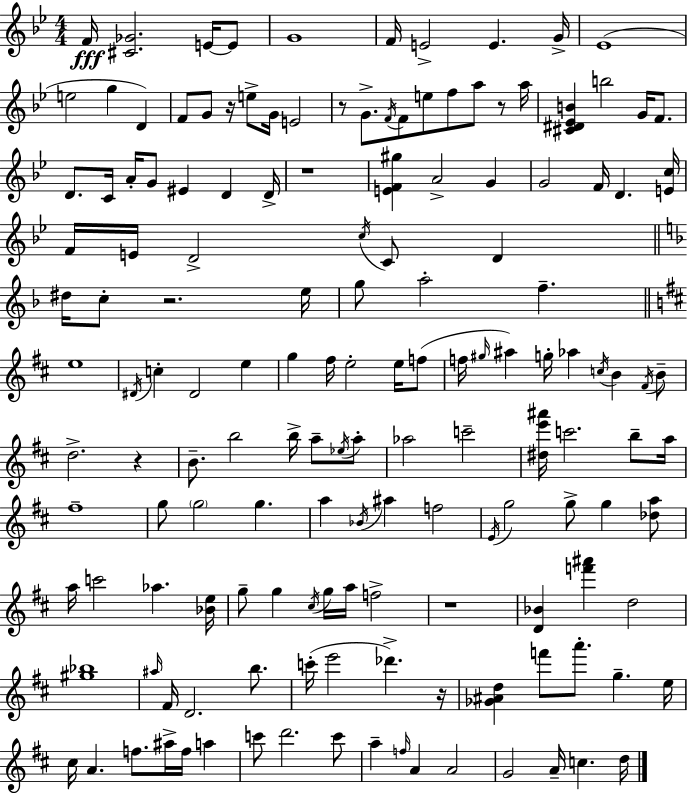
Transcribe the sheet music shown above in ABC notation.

X:1
T:
M:4/4
L:1/8
K:Bb
!fff!F/2 [^C_G]6 =E/2- =E | G8 | F/2 !accent!=E4 =E3 !accent!G/2 | (E8 |
=e4 g2 D2) | F G z/2 !accent!=e G/2 =E4 | z !accent!G3/2 {/F/2} F =e f a z a/2 | [^C^DE=B]2 =b4 G/2 F3/2 |
D3/2 C/2 .A/2 G ^E2 D2 !accent!D/2 | z8 | [=EF^g]2 !accent!A4 =G2 | G4 F/2 D3 [=Ec]/2 |
F/2 =E/2 !accent!D4 {/c/2} C D2 ||
K:F
^d/2 .c z6 e/2 | g .a4 !tenuto!f3 ||
K:D
e8 | {/^D/2} .=c2 ^D4 e2 | g2 f/2 .e4 e/2 (=f | =f/2 {^g/2} ^a2) .=g/2 _a2 {/=c/2} B2 {/^F/2} !tenuto!B |
!accent!d6 z2 | !tenuto!B3/2 b4 !accent!b/2 !tenuto!a {/_e/2} .a | _a4 !tenuto!=c'4 | [^de'^a']/2 =c'6 !tenuto!b =a/2 |
!tenuto!f8 | g g4 g3 | a2 {/_B/2} ^a2 =f4 | {/E/2} g4 !accent!g g2 [_da] |
a/2 =c'4 _a3 [_Be]/2 | !tenuto!g g2 {/c/2} g/2 a/2 !accent!=f4 | z8 | [D_B]2 [=f'^a']2 d4 |
[^g_b]8 | {^a/2} F/2 D6 b3/2 | (.=c'/2 e'4 !accent!_d'3) z/2 | [_G^Ad]2 =f' .=a'3/2 !tenuto!=g3 e/2 |
c/2 A3 =f3/2 !accent!^a/2 =f/2 =a2 | =c' d'6 =c' | !tenuto!a2 {=f/2} A2 A4 | G4 !tenuto!A/2 =c3 d/2 |]